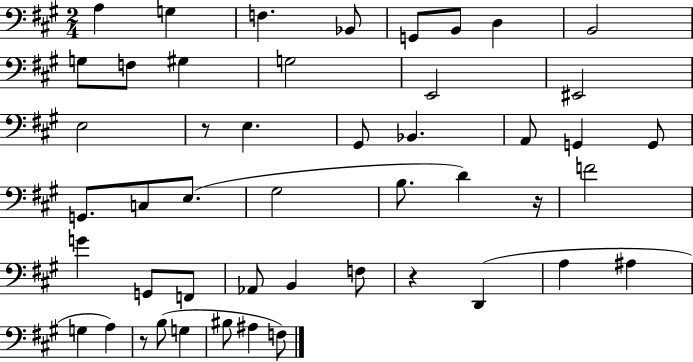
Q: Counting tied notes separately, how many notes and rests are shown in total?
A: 48